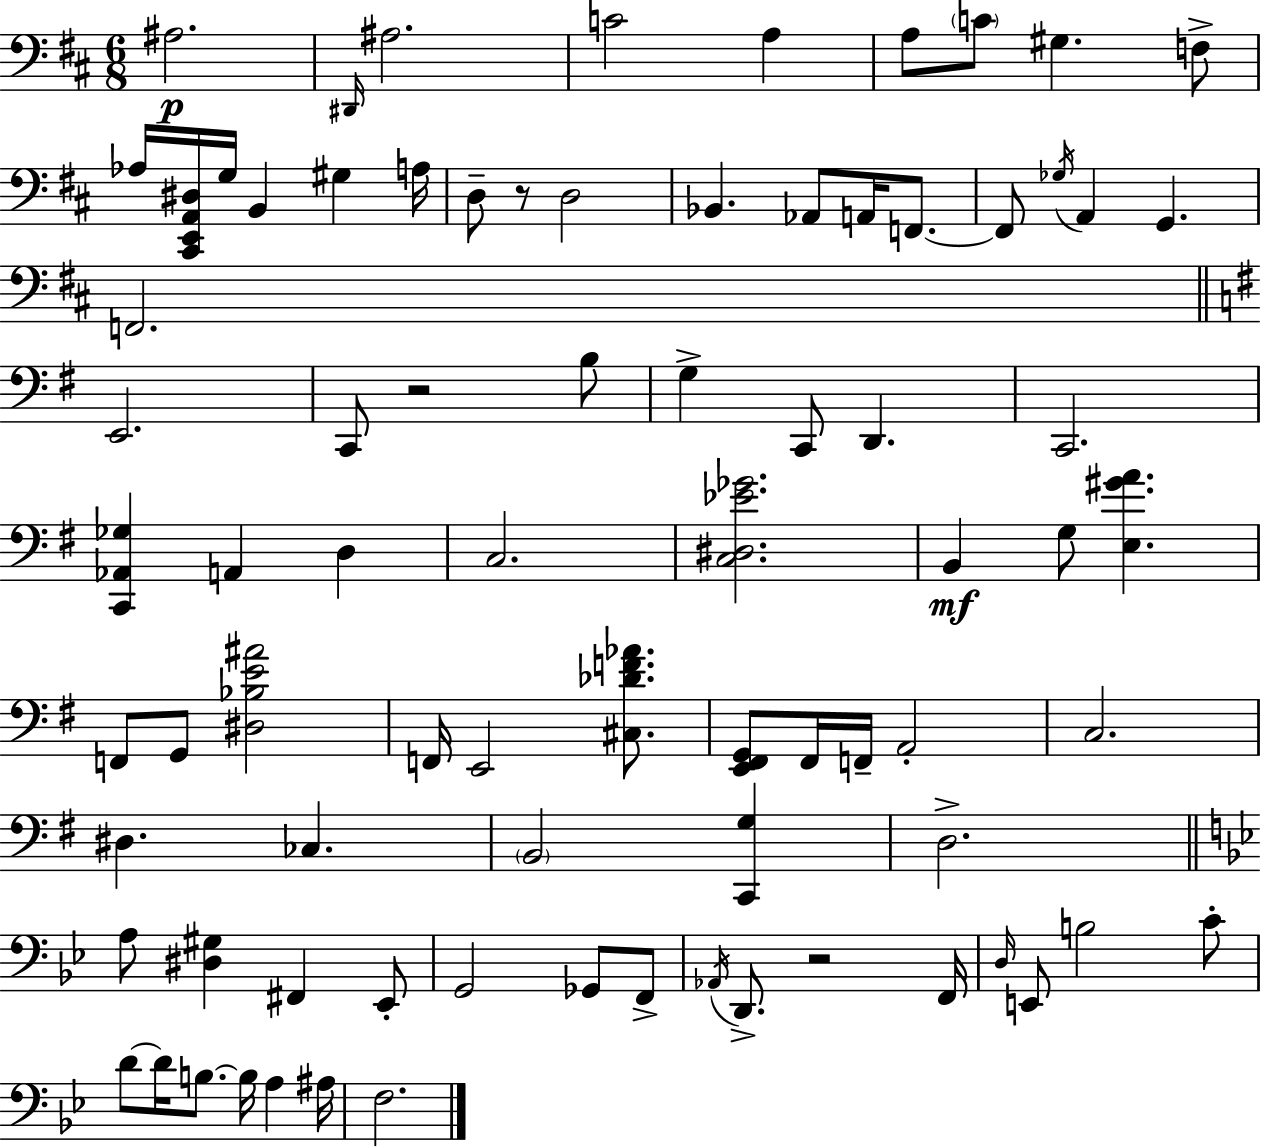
X:1
T:
M:6/8
L:1/8
K:D clef=bass
!p!^A,6 | {^D,,/2} ^A,6 | =C4 A,2 | A, =C ^G,3 !accent!=F, |
_A,/2 [C,,E,,=A,,^D,]/2 G,/2 B,,2 ^G,2 =A,/2 | !tenuto!D, z D,4 | _B,,3 _A,, =A,,/2 =F,,3/2- | =F,, {/_G,/2} A,,2 =G,,3 |
=F,,6 ||
K:Em clef=bass
E,,6 | C,, z4 B, | !accent!G,2 C,, D,,3 | C,,6 |
[C,,_A,,_G,]2 =A,,2 D,2 | C,6 | [C,^D,_E_G]6 | !mf!B,,2 G, [E,^GA]3 |
=F,, G,, [^D,_B,E^A]4 | =F,,/2 E,,4 [^C,_D=F_A]3/2 | [E,,F,,G,,] F,,/2 !tenuto!=F,,/2 .A,,4 | C,6 |
^D,3 _C,3 | B,,4 [C,,G,]2 | !accent!D,6 ||
K:Gm clef=bass
A, [^D,^G,]2 ^F,,2 .E,, | G,,4 _G,, !accent!F,, | {/_A,,/2} !accent!D,,3/2 z4 F,,/2 | {D,/2} =E,, =B,4 .C |
D- D/2 =B,3/2- =B,/2 A,2 ^A,/2 | F,6 |]